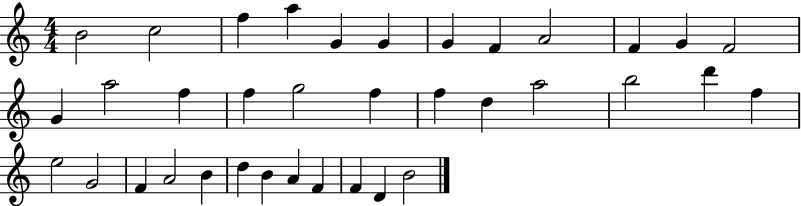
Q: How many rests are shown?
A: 0